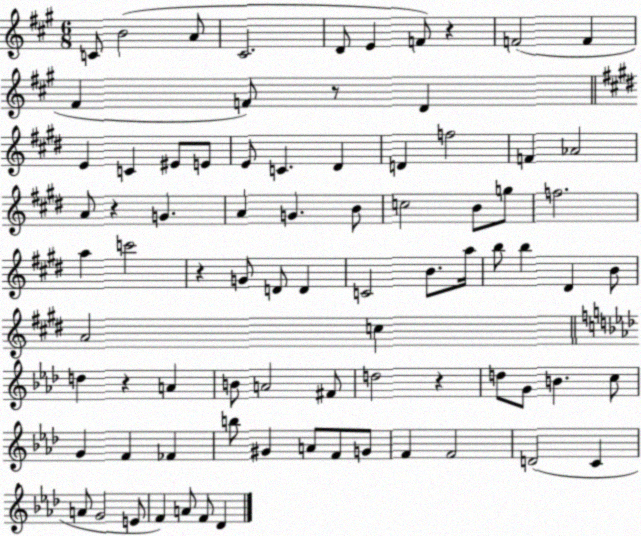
X:1
T:
M:6/8
L:1/8
K:A
=C (B4 A | C6 | D E2 =F) z2 | (=F4 =F2 |
F2 =F) z D2 ||
K:E
E2 =C2 ^E =E | E =C3 D2 | =D2 =f4 | =F2 _A4 |
A z2 =G3 | A2 =G3 B | =c4 B =g | =f6 |
a2 =c'4 | z2 =G =D =D2 | =C4 B3/2 a/2 | b b2 D2 B |
A4 =c2 ||
K:Ab
=d2 z2 =A2 | =B =A4 ^F | =d4 z2 | =d G =B3 c |
G2 F2 _F2 | =b ^G2 =A F =G | F2 F4 | (=D4 C2 |
=A G4 =E | F2) =A F D2 |]